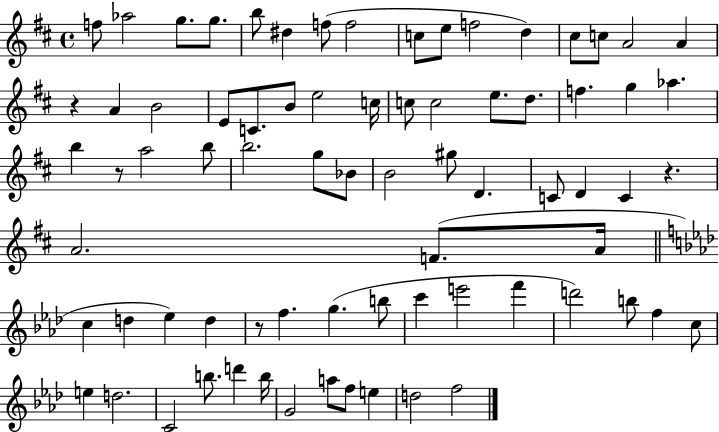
F5/e Ab5/h G5/e. G5/e. B5/e D#5/q F5/e F5/h C5/e E5/e F5/h D5/q C#5/e C5/e A4/h A4/q R/q A4/q B4/h E4/e C4/e. B4/e E5/h C5/s C5/e C5/h E5/e. D5/e. F5/q. G5/q Ab5/q. B5/q R/e A5/h B5/e B5/h. G5/e Bb4/e B4/h G#5/e D4/q. C4/e D4/q C4/q R/q. A4/h. F4/e. A4/s C5/q D5/q Eb5/q D5/q R/e F5/q. G5/q. B5/e C6/q E6/h F6/q D6/h B5/e F5/q C5/e E5/q D5/h. C4/h B5/e. D6/q B5/s G4/h A5/e F5/e E5/q D5/h F5/h